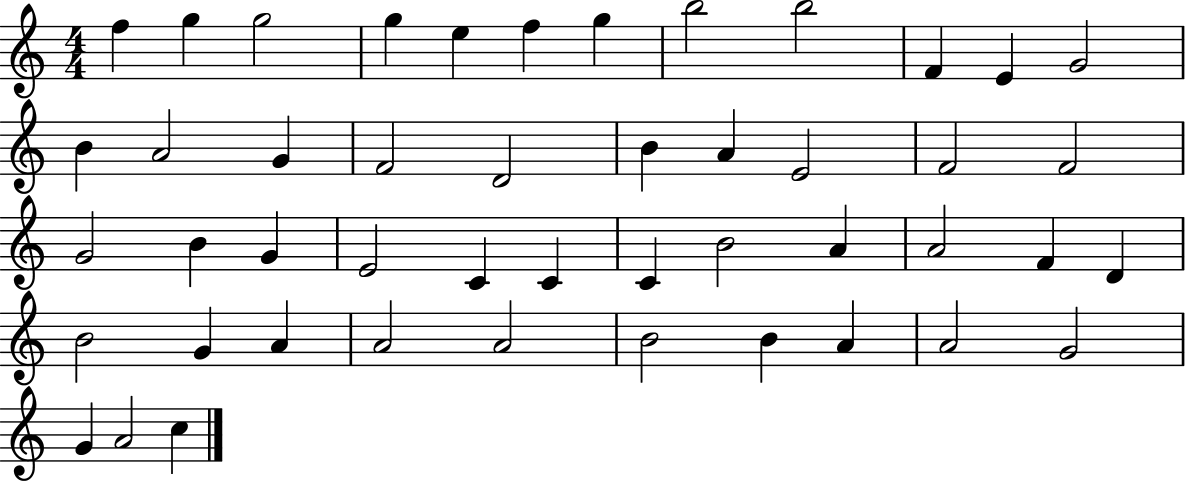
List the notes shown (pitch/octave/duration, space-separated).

F5/q G5/q G5/h G5/q E5/q F5/q G5/q B5/h B5/h F4/q E4/q G4/h B4/q A4/h G4/q F4/h D4/h B4/q A4/q E4/h F4/h F4/h G4/h B4/q G4/q E4/h C4/q C4/q C4/q B4/h A4/q A4/h F4/q D4/q B4/h G4/q A4/q A4/h A4/h B4/h B4/q A4/q A4/h G4/h G4/q A4/h C5/q